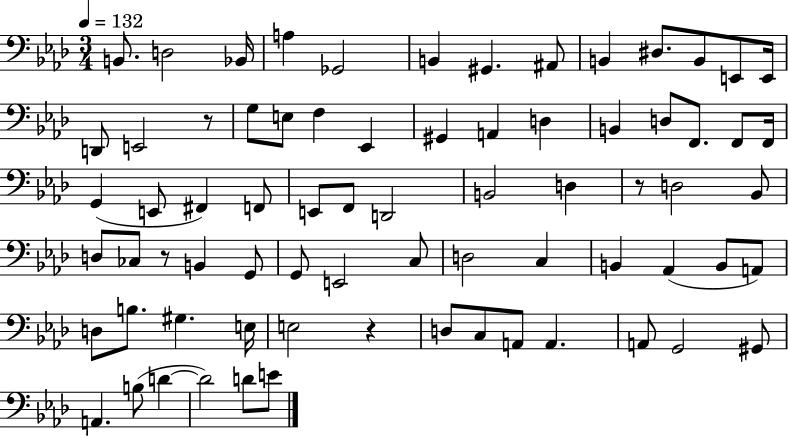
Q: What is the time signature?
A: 3/4